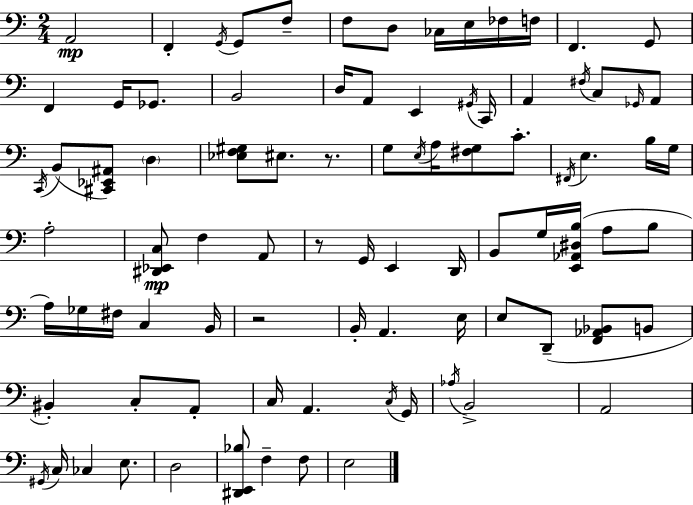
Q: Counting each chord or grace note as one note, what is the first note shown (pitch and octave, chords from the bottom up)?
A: A2